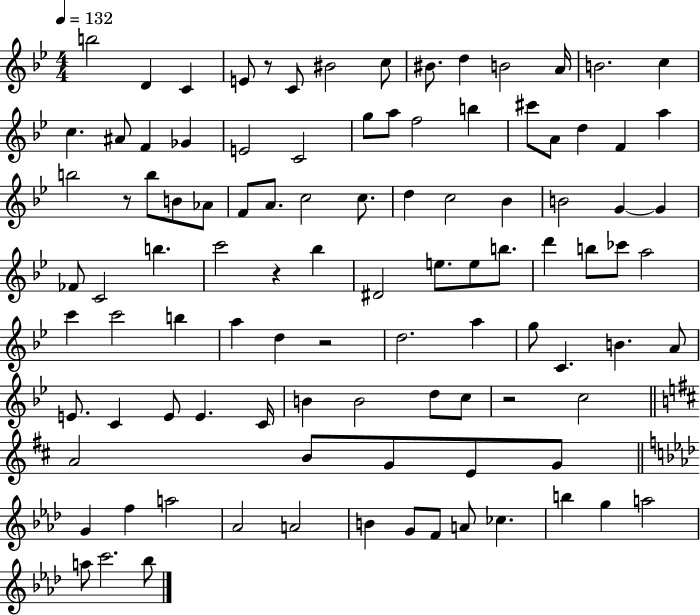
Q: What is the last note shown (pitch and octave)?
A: Bb5